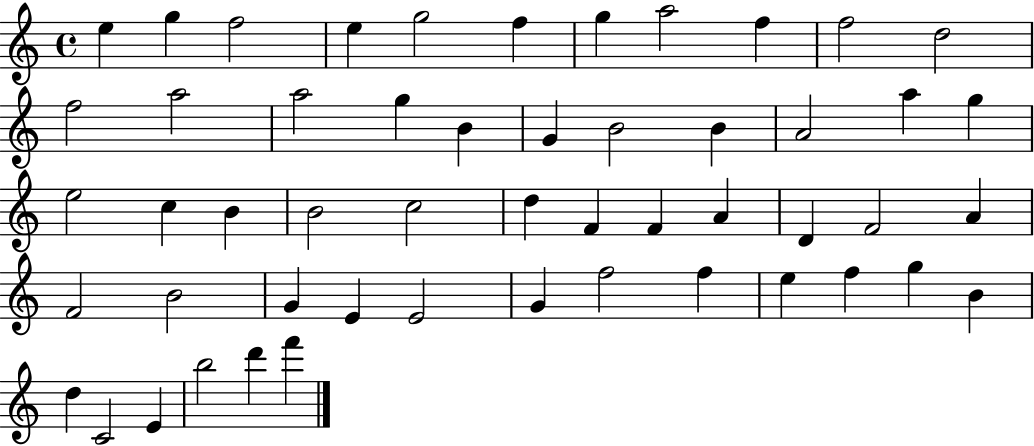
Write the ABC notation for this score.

X:1
T:
M:C
L:1/8
K:C
e2 g2 f4 | e2 g4 f2 | g2 a4 f2 | f4 d4 |
f4 a4 | a4 g2 B2 | G2 B4 B2 | A4 a2 g2 |
e4 c2 B2 | B4 c4 | d2 F2 F2 A2 | D2 F4 A2 |
F4 B4 | G2 E2 E4 | G2 f4 f2 | e2 f2 g2 B2 |
d2 C4 E2 | b4 d'2 f'2 |]